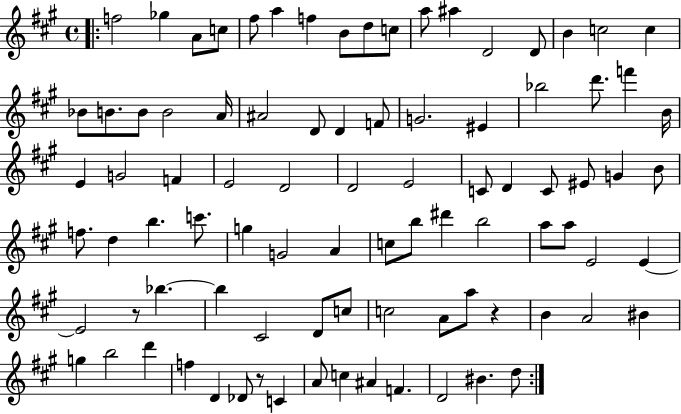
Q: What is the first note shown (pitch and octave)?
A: F5